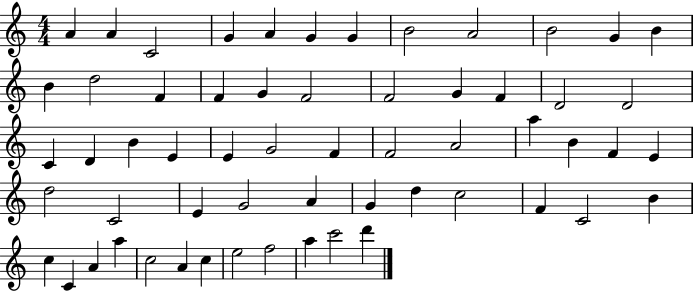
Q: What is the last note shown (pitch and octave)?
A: D6